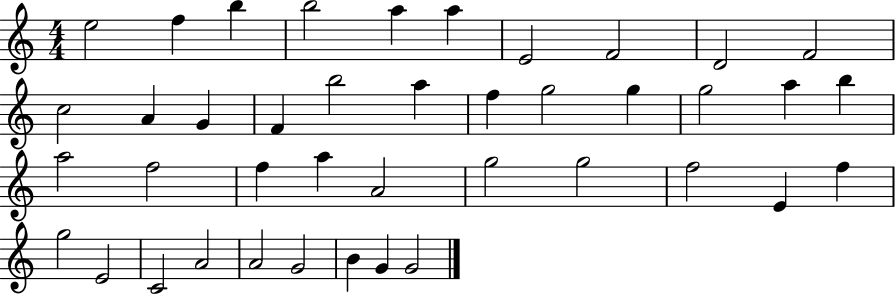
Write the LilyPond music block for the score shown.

{
  \clef treble
  \numericTimeSignature
  \time 4/4
  \key c \major
  e''2 f''4 b''4 | b''2 a''4 a''4 | e'2 f'2 | d'2 f'2 | \break c''2 a'4 g'4 | f'4 b''2 a''4 | f''4 g''2 g''4 | g''2 a''4 b''4 | \break a''2 f''2 | f''4 a''4 a'2 | g''2 g''2 | f''2 e'4 f''4 | \break g''2 e'2 | c'2 a'2 | a'2 g'2 | b'4 g'4 g'2 | \break \bar "|."
}